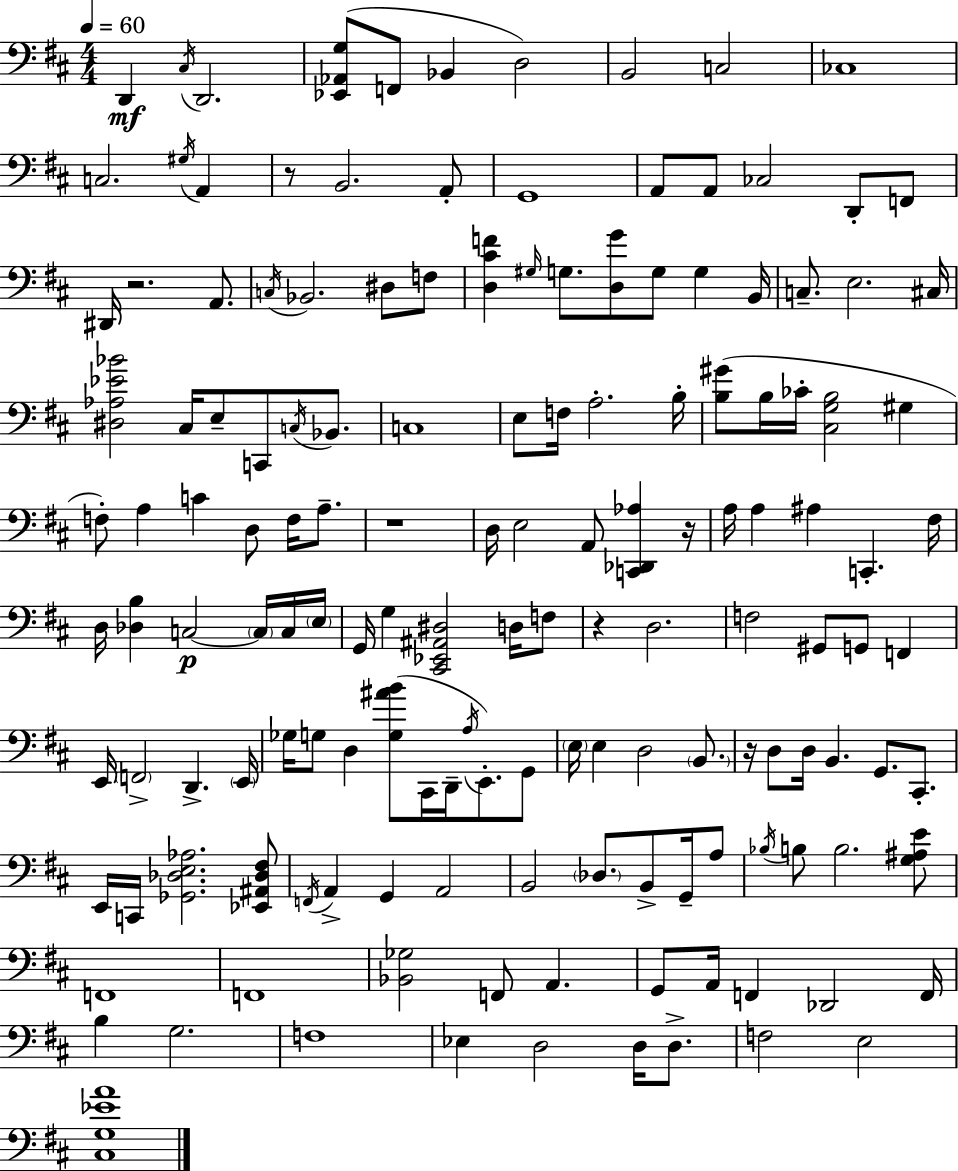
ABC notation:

X:1
T:
M:4/4
L:1/8
Q:1/4=60
K:D clef=bass
!mf!D,,2 {/C,/2} D,,6 | ([_E,,_A,,G,] =F,, _B,,2 D,4) | B,,4 =C,4 | _C,8 |
=C,6 {/^G,/2} A,,2 | z B,,6 .A,, | G,,8 | A,, A,, _C,4 .D,, =F,, |
^D,,/2 z6 A,,3/2 | {/=C,/2} _B,,6 ^D, =F, | [D,C=F]2 {^G,/2} =G,3/2 [D,=G] =G, =G,2 B,,/2 | !tenuto!=C,3/2 E,6 ^C,/2 |
[^D,_A,_E_B]4 C,/2 !tenuto!=E, =C,, {/=C,/2} _B,,3/2 | =C,8 | E, =F,/2 .A,6 .B,/2 | ([B,^G] B,/2 ._C/2 [^C,=G,B,]4 ^G,2 |
.=F,) A,2 =C2 D, =F,/2 !tenuto!A,3/2 | z8 | D,/2 E,4 A,, [=C,,_D,,_A,]2 z/2 | A,/2 A,2 ^A,2 .=C,,3 F,/2 |
D,/2 [_D,B,]2 !p!=C,4- =C,/2 =C,/2 E,/2 | G,,/2 G,2 [C,,_E,,^A,,^D,]4 =D,/2 =F, | z2 D,6 | =F,4 ^G,, =G,, =F,,2 |
E,,/2 !accent!=F,,4 !accent!D,,3 E,,/2 | _G,/2 =G, D,2 ([=G,^AB] C,,/2 !tenuto!D,,/2 {/=A,/2} .E,,3/2) =G,, | E,/2 E,2 D,4 B,,3/2 | z/2 D, D,/2 B,,3 G,,3/2 .C,,3/2 |
E,,/2 =C,,/2 [_G,,_D,E,_A,]6 [_E,,^A,,_D,F,] | {/=F,,/2} !accent!A,,2 G,,2 A,,4 | B,,4 _D,3/2 !accent!B,, !tenuto!G,,/2 A, | {/_B,/2} =B, =B,6 [G,^A,E] |
=F,,8 | =F,,8 | [_B,,_G,]4 =F,, A,,3 | G,, A,,/2 =F,,2 _D,,4 =F,,/2 |
B,2 G,6 | =F,8 | _E,2 D,4 D,/2 !accent!D,3/2 | =F,4 E,4 |
[C,G,_EA]8 |]